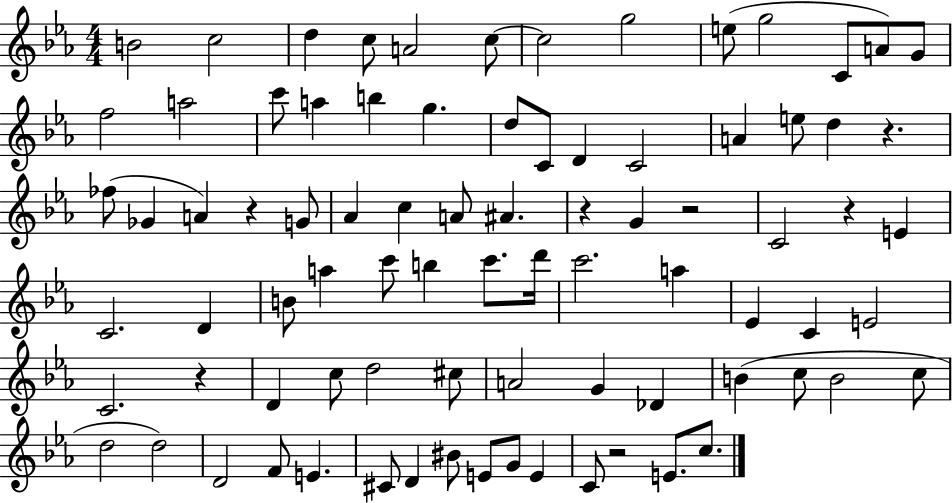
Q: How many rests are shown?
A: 7